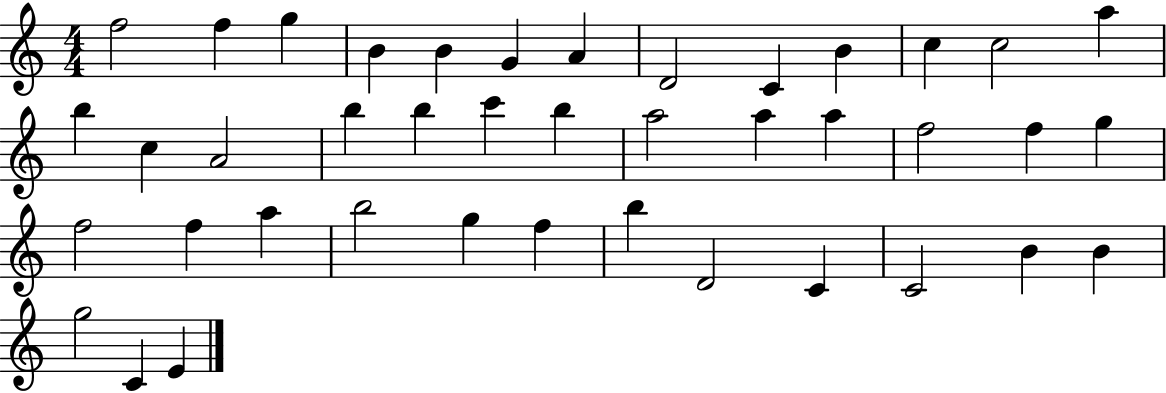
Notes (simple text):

F5/h F5/q G5/q B4/q B4/q G4/q A4/q D4/h C4/q B4/q C5/q C5/h A5/q B5/q C5/q A4/h B5/q B5/q C6/q B5/q A5/h A5/q A5/q F5/h F5/q G5/q F5/h F5/q A5/q B5/h G5/q F5/q B5/q D4/h C4/q C4/h B4/q B4/q G5/h C4/q E4/q